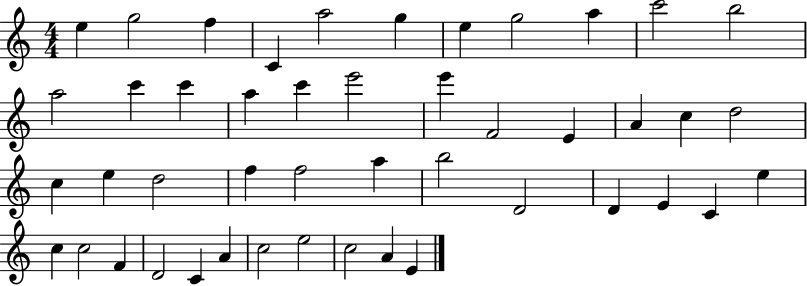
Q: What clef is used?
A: treble